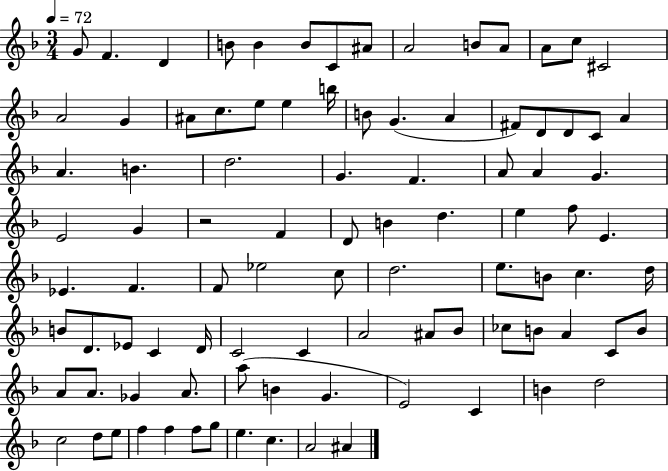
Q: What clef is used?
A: treble